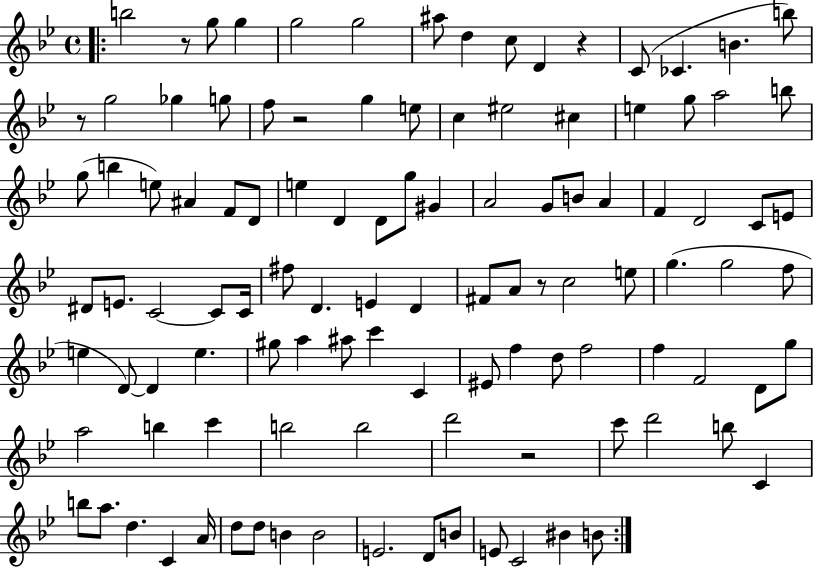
{
  \clef treble
  \time 4/4
  \defaultTimeSignature
  \key bes \major
  \repeat volta 2 { \bar ".|:" b''2 r8 g''8 g''4 | g''2 g''2 | ais''8 d''4 c''8 d'4 r4 | c'8( ces'4. b'4. b''8) | \break r8 g''2 ges''4 g''8 | f''8 r2 g''4 e''8 | c''4 eis''2 cis''4 | e''4 g''8 a''2 b''8 | \break g''8( b''4 e''8) ais'4 f'8 d'8 | e''4 d'4 d'8 g''8 gis'4 | a'2 g'8 b'8 a'4 | f'4 d'2 c'8 e'8 | \break dis'8 e'8. c'2~ c'8 c'16 | fis''8 d'4. e'4 d'4 | fis'8 a'8 r8 c''2 e''8 | g''4.( g''2 f''8 | \break e''4 d'8~) d'4 e''4. | gis''8 a''4 ais''8 c'''4 c'4 | eis'8 f''4 d''8 f''2 | f''4 f'2 d'8 g''8 | \break a''2 b''4 c'''4 | b''2 b''2 | d'''2 r2 | c'''8 d'''2 b''8 c'4 | \break b''8 a''8. d''4. c'4 a'16 | d''8 d''8 b'4 b'2 | e'2. d'8 b'8 | e'8 c'2 bis'4 b'8 | \break }
}